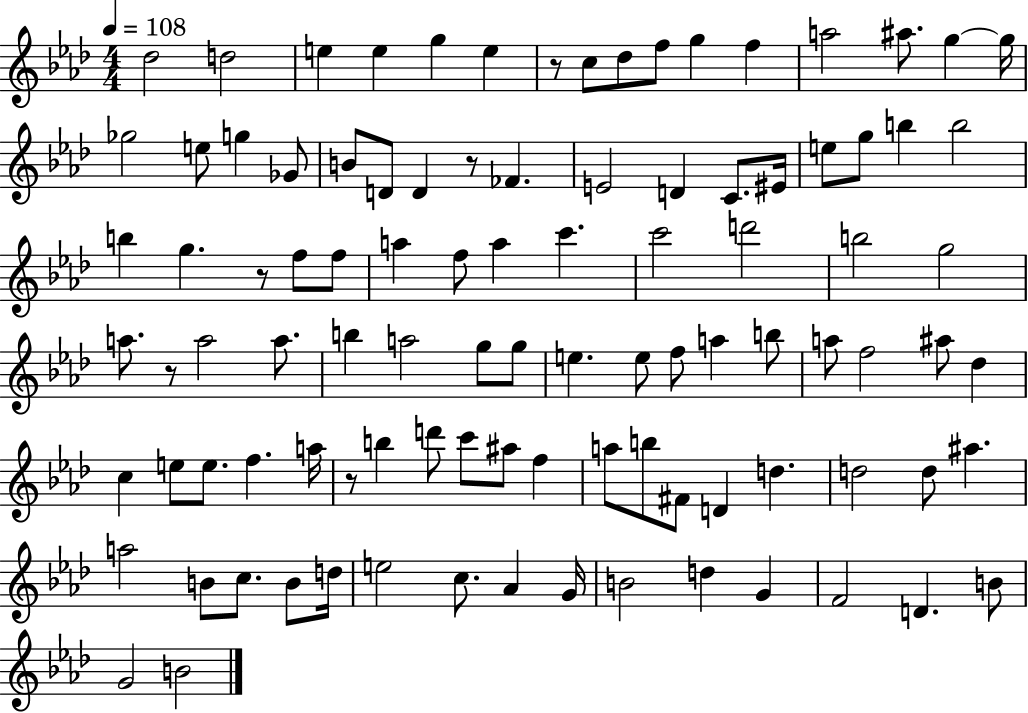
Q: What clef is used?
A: treble